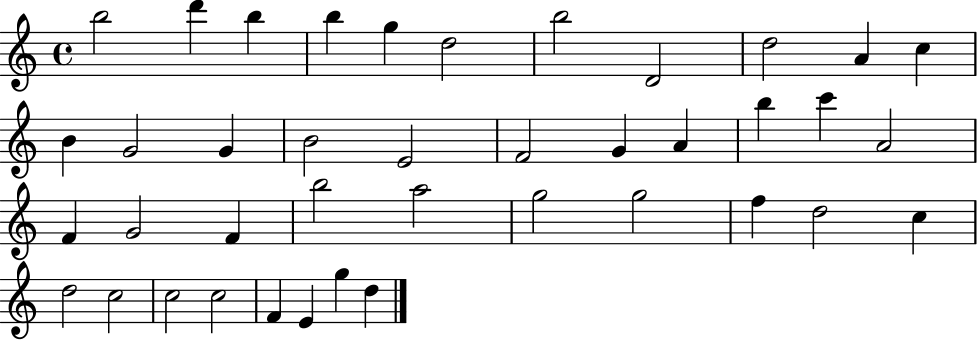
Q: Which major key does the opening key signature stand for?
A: C major